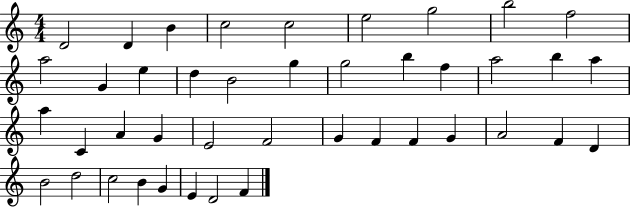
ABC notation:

X:1
T:
M:4/4
L:1/8
K:C
D4 D2 B2 | c4 c4 | e4 g4 | b4 f4 |
a4 G2 e2 | d2 B4 g2 | g4 b2 f2 | a4 b2 a2 |
a2 C2 A2 G2 | E4 F4 | G2 F2 F2 G2 | A4 F2 D2 |
B4 d4 | c4 B2 G2 | E2 D4 F2 |]